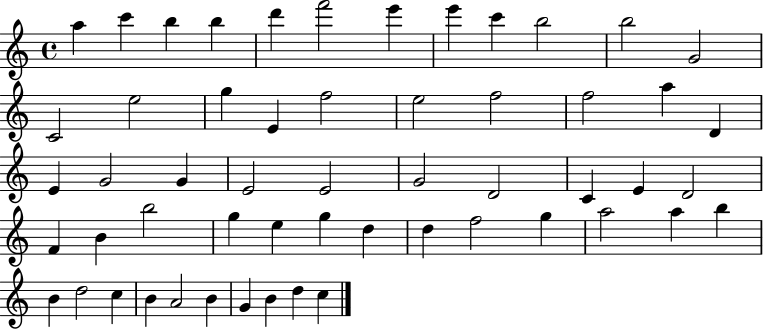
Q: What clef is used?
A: treble